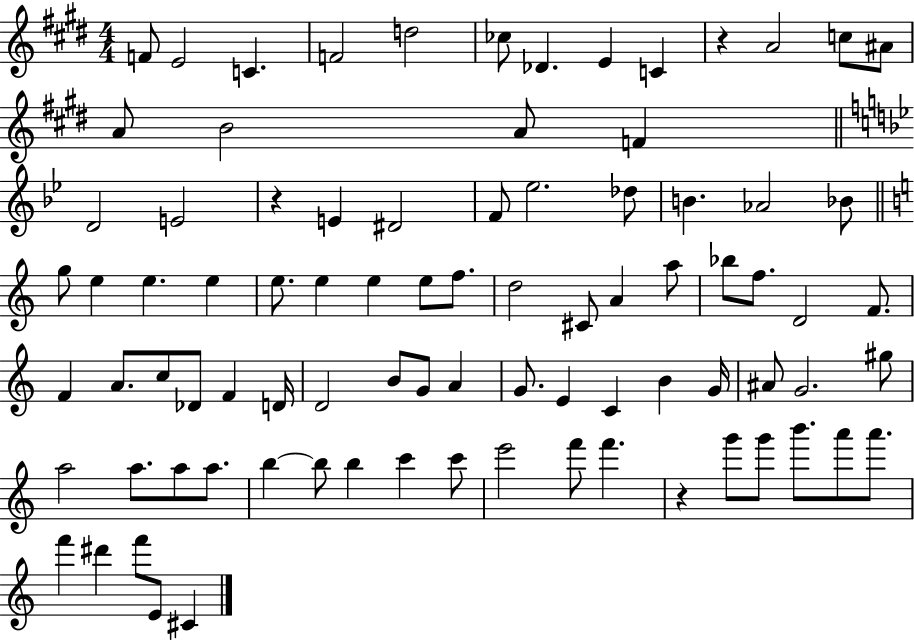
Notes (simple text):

F4/e E4/h C4/q. F4/h D5/h Cb5/e Db4/q. E4/q C4/q R/q A4/h C5/e A#4/e A4/e B4/h A4/e F4/q D4/h E4/h R/q E4/q D#4/h F4/e Eb5/h. Db5/e B4/q. Ab4/h Bb4/e G5/e E5/q E5/q. E5/q E5/e. E5/q E5/q E5/e F5/e. D5/h C#4/e A4/q A5/e Bb5/e F5/e. D4/h F4/e. F4/q A4/e. C5/e Db4/e F4/q D4/s D4/h B4/e G4/e A4/q G4/e. E4/q C4/q B4/q G4/s A#4/e G4/h. G#5/e A5/h A5/e. A5/e A5/e. B5/q B5/e B5/q C6/q C6/e E6/h F6/e F6/q. R/q G6/e G6/e B6/e. A6/e A6/e. F6/q D#6/q F6/e E4/e C#4/q